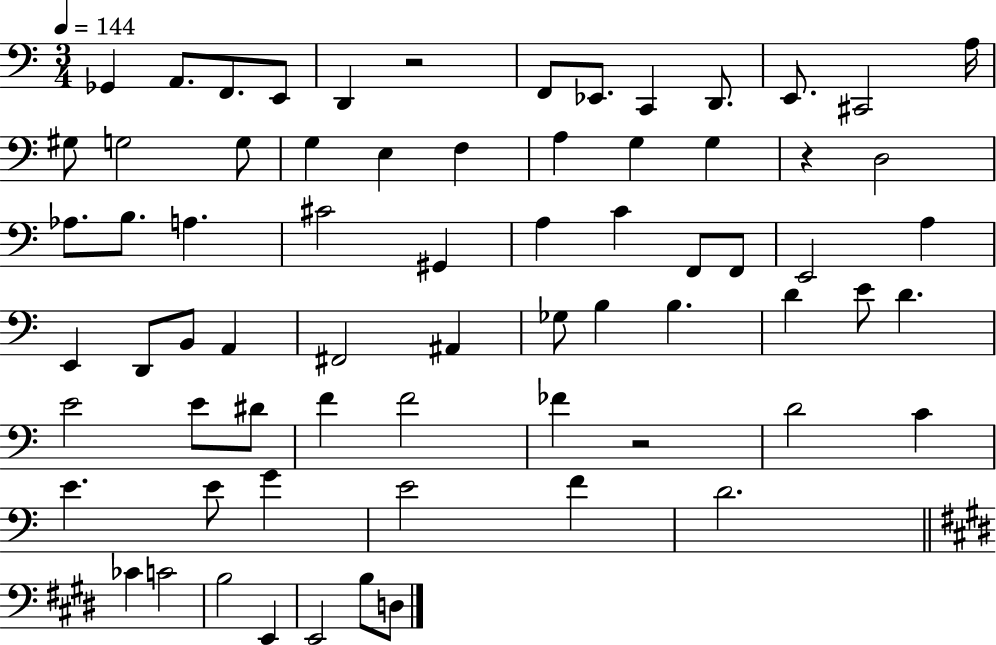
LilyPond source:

{
  \clef bass
  \numericTimeSignature
  \time 3/4
  \key c \major
  \tempo 4 = 144
  ges,4 a,8. f,8. e,8 | d,4 r2 | f,8 ees,8. c,4 d,8. | e,8. cis,2 a16 | \break gis8 g2 g8 | g4 e4 f4 | a4 g4 g4 | r4 d2 | \break aes8. b8. a4. | cis'2 gis,4 | a4 c'4 f,8 f,8 | e,2 a4 | \break e,4 d,8 b,8 a,4 | fis,2 ais,4 | ges8 b4 b4. | d'4 e'8 d'4. | \break e'2 e'8 dis'8 | f'4 f'2 | fes'4 r2 | d'2 c'4 | \break e'4. e'8 g'4 | e'2 f'4 | d'2. | \bar "||" \break \key e \major ces'4 c'2 | b2 e,4 | e,2 b8 d8 | \bar "|."
}